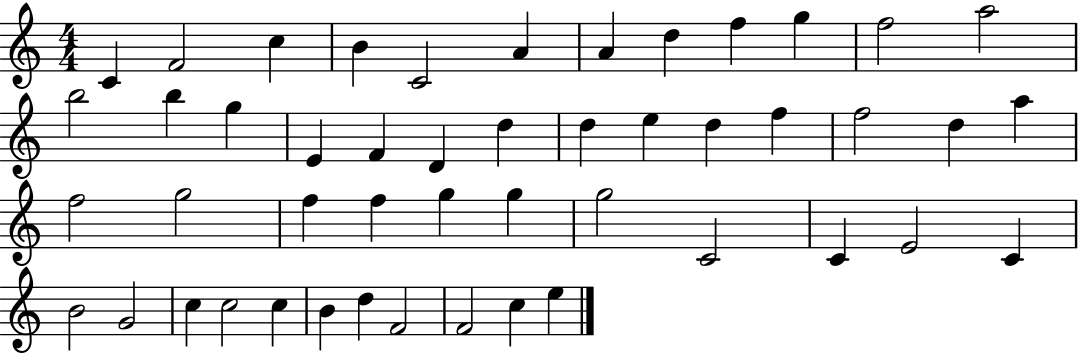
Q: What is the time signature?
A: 4/4